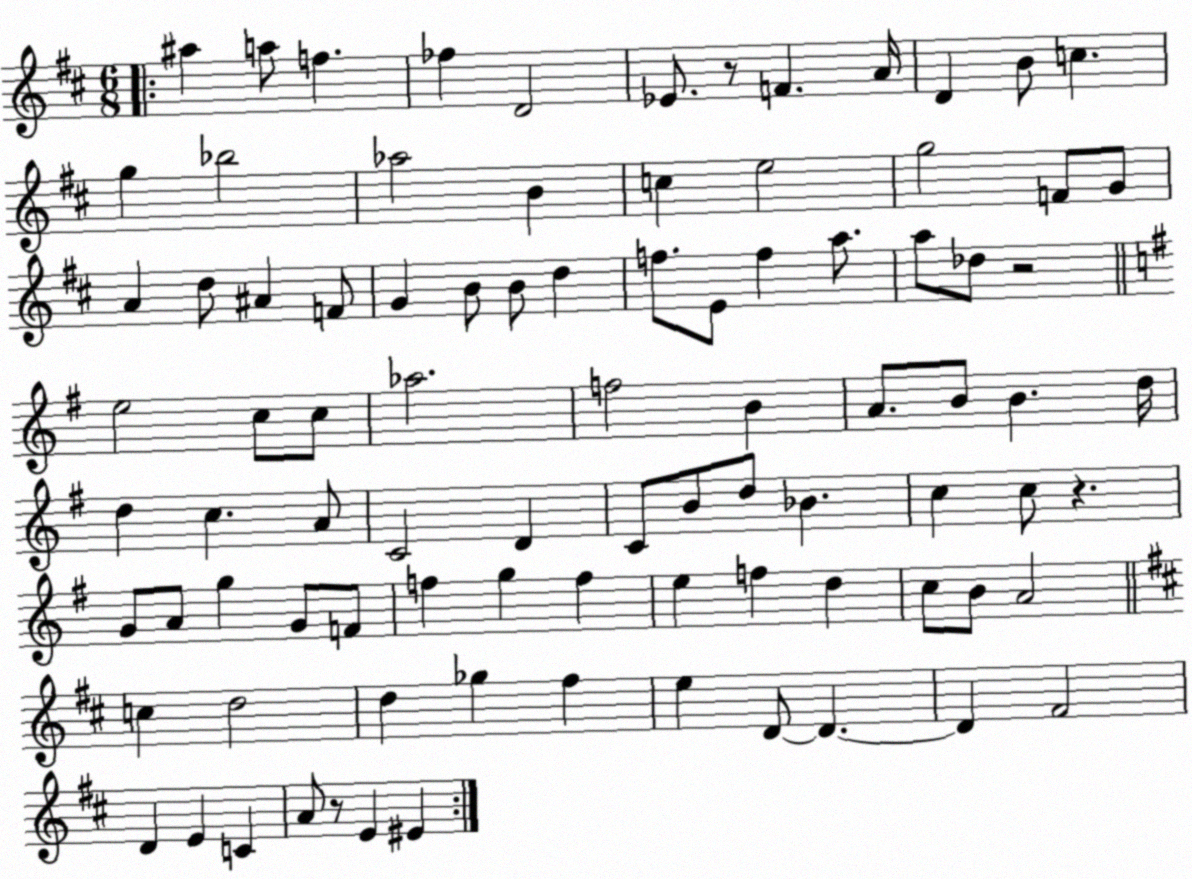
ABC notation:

X:1
T:
M:6/8
L:1/8
K:D
|: ^a2 =a =f3 | _f2 D4 | _E3/2 z =F3 A/2 | D2 B =c3 |
g2 _b4 | _a4 B2 | =c2 e4 | g4 =F G |
A2 d ^A2 =F | G2 B B d2 | =f3/2 E =f2 a3/2 | a _d z4 ||
K:Em
e4 c c | _a6 | =f4 B2 | A3/2 B B3 d/2 |
d2 c3 A | C4 D2 | C B d _B3 | c2 c z3 |
G A g2 G =F | =f2 g2 =f2 | e2 =f2 d2 | c B A4 ||
K:D
=c2 d4 | d2 _g2 f2 | e2 D- D3- | D2 F4 |
D2 E2 =C2 | A z E2 ^E2 :|